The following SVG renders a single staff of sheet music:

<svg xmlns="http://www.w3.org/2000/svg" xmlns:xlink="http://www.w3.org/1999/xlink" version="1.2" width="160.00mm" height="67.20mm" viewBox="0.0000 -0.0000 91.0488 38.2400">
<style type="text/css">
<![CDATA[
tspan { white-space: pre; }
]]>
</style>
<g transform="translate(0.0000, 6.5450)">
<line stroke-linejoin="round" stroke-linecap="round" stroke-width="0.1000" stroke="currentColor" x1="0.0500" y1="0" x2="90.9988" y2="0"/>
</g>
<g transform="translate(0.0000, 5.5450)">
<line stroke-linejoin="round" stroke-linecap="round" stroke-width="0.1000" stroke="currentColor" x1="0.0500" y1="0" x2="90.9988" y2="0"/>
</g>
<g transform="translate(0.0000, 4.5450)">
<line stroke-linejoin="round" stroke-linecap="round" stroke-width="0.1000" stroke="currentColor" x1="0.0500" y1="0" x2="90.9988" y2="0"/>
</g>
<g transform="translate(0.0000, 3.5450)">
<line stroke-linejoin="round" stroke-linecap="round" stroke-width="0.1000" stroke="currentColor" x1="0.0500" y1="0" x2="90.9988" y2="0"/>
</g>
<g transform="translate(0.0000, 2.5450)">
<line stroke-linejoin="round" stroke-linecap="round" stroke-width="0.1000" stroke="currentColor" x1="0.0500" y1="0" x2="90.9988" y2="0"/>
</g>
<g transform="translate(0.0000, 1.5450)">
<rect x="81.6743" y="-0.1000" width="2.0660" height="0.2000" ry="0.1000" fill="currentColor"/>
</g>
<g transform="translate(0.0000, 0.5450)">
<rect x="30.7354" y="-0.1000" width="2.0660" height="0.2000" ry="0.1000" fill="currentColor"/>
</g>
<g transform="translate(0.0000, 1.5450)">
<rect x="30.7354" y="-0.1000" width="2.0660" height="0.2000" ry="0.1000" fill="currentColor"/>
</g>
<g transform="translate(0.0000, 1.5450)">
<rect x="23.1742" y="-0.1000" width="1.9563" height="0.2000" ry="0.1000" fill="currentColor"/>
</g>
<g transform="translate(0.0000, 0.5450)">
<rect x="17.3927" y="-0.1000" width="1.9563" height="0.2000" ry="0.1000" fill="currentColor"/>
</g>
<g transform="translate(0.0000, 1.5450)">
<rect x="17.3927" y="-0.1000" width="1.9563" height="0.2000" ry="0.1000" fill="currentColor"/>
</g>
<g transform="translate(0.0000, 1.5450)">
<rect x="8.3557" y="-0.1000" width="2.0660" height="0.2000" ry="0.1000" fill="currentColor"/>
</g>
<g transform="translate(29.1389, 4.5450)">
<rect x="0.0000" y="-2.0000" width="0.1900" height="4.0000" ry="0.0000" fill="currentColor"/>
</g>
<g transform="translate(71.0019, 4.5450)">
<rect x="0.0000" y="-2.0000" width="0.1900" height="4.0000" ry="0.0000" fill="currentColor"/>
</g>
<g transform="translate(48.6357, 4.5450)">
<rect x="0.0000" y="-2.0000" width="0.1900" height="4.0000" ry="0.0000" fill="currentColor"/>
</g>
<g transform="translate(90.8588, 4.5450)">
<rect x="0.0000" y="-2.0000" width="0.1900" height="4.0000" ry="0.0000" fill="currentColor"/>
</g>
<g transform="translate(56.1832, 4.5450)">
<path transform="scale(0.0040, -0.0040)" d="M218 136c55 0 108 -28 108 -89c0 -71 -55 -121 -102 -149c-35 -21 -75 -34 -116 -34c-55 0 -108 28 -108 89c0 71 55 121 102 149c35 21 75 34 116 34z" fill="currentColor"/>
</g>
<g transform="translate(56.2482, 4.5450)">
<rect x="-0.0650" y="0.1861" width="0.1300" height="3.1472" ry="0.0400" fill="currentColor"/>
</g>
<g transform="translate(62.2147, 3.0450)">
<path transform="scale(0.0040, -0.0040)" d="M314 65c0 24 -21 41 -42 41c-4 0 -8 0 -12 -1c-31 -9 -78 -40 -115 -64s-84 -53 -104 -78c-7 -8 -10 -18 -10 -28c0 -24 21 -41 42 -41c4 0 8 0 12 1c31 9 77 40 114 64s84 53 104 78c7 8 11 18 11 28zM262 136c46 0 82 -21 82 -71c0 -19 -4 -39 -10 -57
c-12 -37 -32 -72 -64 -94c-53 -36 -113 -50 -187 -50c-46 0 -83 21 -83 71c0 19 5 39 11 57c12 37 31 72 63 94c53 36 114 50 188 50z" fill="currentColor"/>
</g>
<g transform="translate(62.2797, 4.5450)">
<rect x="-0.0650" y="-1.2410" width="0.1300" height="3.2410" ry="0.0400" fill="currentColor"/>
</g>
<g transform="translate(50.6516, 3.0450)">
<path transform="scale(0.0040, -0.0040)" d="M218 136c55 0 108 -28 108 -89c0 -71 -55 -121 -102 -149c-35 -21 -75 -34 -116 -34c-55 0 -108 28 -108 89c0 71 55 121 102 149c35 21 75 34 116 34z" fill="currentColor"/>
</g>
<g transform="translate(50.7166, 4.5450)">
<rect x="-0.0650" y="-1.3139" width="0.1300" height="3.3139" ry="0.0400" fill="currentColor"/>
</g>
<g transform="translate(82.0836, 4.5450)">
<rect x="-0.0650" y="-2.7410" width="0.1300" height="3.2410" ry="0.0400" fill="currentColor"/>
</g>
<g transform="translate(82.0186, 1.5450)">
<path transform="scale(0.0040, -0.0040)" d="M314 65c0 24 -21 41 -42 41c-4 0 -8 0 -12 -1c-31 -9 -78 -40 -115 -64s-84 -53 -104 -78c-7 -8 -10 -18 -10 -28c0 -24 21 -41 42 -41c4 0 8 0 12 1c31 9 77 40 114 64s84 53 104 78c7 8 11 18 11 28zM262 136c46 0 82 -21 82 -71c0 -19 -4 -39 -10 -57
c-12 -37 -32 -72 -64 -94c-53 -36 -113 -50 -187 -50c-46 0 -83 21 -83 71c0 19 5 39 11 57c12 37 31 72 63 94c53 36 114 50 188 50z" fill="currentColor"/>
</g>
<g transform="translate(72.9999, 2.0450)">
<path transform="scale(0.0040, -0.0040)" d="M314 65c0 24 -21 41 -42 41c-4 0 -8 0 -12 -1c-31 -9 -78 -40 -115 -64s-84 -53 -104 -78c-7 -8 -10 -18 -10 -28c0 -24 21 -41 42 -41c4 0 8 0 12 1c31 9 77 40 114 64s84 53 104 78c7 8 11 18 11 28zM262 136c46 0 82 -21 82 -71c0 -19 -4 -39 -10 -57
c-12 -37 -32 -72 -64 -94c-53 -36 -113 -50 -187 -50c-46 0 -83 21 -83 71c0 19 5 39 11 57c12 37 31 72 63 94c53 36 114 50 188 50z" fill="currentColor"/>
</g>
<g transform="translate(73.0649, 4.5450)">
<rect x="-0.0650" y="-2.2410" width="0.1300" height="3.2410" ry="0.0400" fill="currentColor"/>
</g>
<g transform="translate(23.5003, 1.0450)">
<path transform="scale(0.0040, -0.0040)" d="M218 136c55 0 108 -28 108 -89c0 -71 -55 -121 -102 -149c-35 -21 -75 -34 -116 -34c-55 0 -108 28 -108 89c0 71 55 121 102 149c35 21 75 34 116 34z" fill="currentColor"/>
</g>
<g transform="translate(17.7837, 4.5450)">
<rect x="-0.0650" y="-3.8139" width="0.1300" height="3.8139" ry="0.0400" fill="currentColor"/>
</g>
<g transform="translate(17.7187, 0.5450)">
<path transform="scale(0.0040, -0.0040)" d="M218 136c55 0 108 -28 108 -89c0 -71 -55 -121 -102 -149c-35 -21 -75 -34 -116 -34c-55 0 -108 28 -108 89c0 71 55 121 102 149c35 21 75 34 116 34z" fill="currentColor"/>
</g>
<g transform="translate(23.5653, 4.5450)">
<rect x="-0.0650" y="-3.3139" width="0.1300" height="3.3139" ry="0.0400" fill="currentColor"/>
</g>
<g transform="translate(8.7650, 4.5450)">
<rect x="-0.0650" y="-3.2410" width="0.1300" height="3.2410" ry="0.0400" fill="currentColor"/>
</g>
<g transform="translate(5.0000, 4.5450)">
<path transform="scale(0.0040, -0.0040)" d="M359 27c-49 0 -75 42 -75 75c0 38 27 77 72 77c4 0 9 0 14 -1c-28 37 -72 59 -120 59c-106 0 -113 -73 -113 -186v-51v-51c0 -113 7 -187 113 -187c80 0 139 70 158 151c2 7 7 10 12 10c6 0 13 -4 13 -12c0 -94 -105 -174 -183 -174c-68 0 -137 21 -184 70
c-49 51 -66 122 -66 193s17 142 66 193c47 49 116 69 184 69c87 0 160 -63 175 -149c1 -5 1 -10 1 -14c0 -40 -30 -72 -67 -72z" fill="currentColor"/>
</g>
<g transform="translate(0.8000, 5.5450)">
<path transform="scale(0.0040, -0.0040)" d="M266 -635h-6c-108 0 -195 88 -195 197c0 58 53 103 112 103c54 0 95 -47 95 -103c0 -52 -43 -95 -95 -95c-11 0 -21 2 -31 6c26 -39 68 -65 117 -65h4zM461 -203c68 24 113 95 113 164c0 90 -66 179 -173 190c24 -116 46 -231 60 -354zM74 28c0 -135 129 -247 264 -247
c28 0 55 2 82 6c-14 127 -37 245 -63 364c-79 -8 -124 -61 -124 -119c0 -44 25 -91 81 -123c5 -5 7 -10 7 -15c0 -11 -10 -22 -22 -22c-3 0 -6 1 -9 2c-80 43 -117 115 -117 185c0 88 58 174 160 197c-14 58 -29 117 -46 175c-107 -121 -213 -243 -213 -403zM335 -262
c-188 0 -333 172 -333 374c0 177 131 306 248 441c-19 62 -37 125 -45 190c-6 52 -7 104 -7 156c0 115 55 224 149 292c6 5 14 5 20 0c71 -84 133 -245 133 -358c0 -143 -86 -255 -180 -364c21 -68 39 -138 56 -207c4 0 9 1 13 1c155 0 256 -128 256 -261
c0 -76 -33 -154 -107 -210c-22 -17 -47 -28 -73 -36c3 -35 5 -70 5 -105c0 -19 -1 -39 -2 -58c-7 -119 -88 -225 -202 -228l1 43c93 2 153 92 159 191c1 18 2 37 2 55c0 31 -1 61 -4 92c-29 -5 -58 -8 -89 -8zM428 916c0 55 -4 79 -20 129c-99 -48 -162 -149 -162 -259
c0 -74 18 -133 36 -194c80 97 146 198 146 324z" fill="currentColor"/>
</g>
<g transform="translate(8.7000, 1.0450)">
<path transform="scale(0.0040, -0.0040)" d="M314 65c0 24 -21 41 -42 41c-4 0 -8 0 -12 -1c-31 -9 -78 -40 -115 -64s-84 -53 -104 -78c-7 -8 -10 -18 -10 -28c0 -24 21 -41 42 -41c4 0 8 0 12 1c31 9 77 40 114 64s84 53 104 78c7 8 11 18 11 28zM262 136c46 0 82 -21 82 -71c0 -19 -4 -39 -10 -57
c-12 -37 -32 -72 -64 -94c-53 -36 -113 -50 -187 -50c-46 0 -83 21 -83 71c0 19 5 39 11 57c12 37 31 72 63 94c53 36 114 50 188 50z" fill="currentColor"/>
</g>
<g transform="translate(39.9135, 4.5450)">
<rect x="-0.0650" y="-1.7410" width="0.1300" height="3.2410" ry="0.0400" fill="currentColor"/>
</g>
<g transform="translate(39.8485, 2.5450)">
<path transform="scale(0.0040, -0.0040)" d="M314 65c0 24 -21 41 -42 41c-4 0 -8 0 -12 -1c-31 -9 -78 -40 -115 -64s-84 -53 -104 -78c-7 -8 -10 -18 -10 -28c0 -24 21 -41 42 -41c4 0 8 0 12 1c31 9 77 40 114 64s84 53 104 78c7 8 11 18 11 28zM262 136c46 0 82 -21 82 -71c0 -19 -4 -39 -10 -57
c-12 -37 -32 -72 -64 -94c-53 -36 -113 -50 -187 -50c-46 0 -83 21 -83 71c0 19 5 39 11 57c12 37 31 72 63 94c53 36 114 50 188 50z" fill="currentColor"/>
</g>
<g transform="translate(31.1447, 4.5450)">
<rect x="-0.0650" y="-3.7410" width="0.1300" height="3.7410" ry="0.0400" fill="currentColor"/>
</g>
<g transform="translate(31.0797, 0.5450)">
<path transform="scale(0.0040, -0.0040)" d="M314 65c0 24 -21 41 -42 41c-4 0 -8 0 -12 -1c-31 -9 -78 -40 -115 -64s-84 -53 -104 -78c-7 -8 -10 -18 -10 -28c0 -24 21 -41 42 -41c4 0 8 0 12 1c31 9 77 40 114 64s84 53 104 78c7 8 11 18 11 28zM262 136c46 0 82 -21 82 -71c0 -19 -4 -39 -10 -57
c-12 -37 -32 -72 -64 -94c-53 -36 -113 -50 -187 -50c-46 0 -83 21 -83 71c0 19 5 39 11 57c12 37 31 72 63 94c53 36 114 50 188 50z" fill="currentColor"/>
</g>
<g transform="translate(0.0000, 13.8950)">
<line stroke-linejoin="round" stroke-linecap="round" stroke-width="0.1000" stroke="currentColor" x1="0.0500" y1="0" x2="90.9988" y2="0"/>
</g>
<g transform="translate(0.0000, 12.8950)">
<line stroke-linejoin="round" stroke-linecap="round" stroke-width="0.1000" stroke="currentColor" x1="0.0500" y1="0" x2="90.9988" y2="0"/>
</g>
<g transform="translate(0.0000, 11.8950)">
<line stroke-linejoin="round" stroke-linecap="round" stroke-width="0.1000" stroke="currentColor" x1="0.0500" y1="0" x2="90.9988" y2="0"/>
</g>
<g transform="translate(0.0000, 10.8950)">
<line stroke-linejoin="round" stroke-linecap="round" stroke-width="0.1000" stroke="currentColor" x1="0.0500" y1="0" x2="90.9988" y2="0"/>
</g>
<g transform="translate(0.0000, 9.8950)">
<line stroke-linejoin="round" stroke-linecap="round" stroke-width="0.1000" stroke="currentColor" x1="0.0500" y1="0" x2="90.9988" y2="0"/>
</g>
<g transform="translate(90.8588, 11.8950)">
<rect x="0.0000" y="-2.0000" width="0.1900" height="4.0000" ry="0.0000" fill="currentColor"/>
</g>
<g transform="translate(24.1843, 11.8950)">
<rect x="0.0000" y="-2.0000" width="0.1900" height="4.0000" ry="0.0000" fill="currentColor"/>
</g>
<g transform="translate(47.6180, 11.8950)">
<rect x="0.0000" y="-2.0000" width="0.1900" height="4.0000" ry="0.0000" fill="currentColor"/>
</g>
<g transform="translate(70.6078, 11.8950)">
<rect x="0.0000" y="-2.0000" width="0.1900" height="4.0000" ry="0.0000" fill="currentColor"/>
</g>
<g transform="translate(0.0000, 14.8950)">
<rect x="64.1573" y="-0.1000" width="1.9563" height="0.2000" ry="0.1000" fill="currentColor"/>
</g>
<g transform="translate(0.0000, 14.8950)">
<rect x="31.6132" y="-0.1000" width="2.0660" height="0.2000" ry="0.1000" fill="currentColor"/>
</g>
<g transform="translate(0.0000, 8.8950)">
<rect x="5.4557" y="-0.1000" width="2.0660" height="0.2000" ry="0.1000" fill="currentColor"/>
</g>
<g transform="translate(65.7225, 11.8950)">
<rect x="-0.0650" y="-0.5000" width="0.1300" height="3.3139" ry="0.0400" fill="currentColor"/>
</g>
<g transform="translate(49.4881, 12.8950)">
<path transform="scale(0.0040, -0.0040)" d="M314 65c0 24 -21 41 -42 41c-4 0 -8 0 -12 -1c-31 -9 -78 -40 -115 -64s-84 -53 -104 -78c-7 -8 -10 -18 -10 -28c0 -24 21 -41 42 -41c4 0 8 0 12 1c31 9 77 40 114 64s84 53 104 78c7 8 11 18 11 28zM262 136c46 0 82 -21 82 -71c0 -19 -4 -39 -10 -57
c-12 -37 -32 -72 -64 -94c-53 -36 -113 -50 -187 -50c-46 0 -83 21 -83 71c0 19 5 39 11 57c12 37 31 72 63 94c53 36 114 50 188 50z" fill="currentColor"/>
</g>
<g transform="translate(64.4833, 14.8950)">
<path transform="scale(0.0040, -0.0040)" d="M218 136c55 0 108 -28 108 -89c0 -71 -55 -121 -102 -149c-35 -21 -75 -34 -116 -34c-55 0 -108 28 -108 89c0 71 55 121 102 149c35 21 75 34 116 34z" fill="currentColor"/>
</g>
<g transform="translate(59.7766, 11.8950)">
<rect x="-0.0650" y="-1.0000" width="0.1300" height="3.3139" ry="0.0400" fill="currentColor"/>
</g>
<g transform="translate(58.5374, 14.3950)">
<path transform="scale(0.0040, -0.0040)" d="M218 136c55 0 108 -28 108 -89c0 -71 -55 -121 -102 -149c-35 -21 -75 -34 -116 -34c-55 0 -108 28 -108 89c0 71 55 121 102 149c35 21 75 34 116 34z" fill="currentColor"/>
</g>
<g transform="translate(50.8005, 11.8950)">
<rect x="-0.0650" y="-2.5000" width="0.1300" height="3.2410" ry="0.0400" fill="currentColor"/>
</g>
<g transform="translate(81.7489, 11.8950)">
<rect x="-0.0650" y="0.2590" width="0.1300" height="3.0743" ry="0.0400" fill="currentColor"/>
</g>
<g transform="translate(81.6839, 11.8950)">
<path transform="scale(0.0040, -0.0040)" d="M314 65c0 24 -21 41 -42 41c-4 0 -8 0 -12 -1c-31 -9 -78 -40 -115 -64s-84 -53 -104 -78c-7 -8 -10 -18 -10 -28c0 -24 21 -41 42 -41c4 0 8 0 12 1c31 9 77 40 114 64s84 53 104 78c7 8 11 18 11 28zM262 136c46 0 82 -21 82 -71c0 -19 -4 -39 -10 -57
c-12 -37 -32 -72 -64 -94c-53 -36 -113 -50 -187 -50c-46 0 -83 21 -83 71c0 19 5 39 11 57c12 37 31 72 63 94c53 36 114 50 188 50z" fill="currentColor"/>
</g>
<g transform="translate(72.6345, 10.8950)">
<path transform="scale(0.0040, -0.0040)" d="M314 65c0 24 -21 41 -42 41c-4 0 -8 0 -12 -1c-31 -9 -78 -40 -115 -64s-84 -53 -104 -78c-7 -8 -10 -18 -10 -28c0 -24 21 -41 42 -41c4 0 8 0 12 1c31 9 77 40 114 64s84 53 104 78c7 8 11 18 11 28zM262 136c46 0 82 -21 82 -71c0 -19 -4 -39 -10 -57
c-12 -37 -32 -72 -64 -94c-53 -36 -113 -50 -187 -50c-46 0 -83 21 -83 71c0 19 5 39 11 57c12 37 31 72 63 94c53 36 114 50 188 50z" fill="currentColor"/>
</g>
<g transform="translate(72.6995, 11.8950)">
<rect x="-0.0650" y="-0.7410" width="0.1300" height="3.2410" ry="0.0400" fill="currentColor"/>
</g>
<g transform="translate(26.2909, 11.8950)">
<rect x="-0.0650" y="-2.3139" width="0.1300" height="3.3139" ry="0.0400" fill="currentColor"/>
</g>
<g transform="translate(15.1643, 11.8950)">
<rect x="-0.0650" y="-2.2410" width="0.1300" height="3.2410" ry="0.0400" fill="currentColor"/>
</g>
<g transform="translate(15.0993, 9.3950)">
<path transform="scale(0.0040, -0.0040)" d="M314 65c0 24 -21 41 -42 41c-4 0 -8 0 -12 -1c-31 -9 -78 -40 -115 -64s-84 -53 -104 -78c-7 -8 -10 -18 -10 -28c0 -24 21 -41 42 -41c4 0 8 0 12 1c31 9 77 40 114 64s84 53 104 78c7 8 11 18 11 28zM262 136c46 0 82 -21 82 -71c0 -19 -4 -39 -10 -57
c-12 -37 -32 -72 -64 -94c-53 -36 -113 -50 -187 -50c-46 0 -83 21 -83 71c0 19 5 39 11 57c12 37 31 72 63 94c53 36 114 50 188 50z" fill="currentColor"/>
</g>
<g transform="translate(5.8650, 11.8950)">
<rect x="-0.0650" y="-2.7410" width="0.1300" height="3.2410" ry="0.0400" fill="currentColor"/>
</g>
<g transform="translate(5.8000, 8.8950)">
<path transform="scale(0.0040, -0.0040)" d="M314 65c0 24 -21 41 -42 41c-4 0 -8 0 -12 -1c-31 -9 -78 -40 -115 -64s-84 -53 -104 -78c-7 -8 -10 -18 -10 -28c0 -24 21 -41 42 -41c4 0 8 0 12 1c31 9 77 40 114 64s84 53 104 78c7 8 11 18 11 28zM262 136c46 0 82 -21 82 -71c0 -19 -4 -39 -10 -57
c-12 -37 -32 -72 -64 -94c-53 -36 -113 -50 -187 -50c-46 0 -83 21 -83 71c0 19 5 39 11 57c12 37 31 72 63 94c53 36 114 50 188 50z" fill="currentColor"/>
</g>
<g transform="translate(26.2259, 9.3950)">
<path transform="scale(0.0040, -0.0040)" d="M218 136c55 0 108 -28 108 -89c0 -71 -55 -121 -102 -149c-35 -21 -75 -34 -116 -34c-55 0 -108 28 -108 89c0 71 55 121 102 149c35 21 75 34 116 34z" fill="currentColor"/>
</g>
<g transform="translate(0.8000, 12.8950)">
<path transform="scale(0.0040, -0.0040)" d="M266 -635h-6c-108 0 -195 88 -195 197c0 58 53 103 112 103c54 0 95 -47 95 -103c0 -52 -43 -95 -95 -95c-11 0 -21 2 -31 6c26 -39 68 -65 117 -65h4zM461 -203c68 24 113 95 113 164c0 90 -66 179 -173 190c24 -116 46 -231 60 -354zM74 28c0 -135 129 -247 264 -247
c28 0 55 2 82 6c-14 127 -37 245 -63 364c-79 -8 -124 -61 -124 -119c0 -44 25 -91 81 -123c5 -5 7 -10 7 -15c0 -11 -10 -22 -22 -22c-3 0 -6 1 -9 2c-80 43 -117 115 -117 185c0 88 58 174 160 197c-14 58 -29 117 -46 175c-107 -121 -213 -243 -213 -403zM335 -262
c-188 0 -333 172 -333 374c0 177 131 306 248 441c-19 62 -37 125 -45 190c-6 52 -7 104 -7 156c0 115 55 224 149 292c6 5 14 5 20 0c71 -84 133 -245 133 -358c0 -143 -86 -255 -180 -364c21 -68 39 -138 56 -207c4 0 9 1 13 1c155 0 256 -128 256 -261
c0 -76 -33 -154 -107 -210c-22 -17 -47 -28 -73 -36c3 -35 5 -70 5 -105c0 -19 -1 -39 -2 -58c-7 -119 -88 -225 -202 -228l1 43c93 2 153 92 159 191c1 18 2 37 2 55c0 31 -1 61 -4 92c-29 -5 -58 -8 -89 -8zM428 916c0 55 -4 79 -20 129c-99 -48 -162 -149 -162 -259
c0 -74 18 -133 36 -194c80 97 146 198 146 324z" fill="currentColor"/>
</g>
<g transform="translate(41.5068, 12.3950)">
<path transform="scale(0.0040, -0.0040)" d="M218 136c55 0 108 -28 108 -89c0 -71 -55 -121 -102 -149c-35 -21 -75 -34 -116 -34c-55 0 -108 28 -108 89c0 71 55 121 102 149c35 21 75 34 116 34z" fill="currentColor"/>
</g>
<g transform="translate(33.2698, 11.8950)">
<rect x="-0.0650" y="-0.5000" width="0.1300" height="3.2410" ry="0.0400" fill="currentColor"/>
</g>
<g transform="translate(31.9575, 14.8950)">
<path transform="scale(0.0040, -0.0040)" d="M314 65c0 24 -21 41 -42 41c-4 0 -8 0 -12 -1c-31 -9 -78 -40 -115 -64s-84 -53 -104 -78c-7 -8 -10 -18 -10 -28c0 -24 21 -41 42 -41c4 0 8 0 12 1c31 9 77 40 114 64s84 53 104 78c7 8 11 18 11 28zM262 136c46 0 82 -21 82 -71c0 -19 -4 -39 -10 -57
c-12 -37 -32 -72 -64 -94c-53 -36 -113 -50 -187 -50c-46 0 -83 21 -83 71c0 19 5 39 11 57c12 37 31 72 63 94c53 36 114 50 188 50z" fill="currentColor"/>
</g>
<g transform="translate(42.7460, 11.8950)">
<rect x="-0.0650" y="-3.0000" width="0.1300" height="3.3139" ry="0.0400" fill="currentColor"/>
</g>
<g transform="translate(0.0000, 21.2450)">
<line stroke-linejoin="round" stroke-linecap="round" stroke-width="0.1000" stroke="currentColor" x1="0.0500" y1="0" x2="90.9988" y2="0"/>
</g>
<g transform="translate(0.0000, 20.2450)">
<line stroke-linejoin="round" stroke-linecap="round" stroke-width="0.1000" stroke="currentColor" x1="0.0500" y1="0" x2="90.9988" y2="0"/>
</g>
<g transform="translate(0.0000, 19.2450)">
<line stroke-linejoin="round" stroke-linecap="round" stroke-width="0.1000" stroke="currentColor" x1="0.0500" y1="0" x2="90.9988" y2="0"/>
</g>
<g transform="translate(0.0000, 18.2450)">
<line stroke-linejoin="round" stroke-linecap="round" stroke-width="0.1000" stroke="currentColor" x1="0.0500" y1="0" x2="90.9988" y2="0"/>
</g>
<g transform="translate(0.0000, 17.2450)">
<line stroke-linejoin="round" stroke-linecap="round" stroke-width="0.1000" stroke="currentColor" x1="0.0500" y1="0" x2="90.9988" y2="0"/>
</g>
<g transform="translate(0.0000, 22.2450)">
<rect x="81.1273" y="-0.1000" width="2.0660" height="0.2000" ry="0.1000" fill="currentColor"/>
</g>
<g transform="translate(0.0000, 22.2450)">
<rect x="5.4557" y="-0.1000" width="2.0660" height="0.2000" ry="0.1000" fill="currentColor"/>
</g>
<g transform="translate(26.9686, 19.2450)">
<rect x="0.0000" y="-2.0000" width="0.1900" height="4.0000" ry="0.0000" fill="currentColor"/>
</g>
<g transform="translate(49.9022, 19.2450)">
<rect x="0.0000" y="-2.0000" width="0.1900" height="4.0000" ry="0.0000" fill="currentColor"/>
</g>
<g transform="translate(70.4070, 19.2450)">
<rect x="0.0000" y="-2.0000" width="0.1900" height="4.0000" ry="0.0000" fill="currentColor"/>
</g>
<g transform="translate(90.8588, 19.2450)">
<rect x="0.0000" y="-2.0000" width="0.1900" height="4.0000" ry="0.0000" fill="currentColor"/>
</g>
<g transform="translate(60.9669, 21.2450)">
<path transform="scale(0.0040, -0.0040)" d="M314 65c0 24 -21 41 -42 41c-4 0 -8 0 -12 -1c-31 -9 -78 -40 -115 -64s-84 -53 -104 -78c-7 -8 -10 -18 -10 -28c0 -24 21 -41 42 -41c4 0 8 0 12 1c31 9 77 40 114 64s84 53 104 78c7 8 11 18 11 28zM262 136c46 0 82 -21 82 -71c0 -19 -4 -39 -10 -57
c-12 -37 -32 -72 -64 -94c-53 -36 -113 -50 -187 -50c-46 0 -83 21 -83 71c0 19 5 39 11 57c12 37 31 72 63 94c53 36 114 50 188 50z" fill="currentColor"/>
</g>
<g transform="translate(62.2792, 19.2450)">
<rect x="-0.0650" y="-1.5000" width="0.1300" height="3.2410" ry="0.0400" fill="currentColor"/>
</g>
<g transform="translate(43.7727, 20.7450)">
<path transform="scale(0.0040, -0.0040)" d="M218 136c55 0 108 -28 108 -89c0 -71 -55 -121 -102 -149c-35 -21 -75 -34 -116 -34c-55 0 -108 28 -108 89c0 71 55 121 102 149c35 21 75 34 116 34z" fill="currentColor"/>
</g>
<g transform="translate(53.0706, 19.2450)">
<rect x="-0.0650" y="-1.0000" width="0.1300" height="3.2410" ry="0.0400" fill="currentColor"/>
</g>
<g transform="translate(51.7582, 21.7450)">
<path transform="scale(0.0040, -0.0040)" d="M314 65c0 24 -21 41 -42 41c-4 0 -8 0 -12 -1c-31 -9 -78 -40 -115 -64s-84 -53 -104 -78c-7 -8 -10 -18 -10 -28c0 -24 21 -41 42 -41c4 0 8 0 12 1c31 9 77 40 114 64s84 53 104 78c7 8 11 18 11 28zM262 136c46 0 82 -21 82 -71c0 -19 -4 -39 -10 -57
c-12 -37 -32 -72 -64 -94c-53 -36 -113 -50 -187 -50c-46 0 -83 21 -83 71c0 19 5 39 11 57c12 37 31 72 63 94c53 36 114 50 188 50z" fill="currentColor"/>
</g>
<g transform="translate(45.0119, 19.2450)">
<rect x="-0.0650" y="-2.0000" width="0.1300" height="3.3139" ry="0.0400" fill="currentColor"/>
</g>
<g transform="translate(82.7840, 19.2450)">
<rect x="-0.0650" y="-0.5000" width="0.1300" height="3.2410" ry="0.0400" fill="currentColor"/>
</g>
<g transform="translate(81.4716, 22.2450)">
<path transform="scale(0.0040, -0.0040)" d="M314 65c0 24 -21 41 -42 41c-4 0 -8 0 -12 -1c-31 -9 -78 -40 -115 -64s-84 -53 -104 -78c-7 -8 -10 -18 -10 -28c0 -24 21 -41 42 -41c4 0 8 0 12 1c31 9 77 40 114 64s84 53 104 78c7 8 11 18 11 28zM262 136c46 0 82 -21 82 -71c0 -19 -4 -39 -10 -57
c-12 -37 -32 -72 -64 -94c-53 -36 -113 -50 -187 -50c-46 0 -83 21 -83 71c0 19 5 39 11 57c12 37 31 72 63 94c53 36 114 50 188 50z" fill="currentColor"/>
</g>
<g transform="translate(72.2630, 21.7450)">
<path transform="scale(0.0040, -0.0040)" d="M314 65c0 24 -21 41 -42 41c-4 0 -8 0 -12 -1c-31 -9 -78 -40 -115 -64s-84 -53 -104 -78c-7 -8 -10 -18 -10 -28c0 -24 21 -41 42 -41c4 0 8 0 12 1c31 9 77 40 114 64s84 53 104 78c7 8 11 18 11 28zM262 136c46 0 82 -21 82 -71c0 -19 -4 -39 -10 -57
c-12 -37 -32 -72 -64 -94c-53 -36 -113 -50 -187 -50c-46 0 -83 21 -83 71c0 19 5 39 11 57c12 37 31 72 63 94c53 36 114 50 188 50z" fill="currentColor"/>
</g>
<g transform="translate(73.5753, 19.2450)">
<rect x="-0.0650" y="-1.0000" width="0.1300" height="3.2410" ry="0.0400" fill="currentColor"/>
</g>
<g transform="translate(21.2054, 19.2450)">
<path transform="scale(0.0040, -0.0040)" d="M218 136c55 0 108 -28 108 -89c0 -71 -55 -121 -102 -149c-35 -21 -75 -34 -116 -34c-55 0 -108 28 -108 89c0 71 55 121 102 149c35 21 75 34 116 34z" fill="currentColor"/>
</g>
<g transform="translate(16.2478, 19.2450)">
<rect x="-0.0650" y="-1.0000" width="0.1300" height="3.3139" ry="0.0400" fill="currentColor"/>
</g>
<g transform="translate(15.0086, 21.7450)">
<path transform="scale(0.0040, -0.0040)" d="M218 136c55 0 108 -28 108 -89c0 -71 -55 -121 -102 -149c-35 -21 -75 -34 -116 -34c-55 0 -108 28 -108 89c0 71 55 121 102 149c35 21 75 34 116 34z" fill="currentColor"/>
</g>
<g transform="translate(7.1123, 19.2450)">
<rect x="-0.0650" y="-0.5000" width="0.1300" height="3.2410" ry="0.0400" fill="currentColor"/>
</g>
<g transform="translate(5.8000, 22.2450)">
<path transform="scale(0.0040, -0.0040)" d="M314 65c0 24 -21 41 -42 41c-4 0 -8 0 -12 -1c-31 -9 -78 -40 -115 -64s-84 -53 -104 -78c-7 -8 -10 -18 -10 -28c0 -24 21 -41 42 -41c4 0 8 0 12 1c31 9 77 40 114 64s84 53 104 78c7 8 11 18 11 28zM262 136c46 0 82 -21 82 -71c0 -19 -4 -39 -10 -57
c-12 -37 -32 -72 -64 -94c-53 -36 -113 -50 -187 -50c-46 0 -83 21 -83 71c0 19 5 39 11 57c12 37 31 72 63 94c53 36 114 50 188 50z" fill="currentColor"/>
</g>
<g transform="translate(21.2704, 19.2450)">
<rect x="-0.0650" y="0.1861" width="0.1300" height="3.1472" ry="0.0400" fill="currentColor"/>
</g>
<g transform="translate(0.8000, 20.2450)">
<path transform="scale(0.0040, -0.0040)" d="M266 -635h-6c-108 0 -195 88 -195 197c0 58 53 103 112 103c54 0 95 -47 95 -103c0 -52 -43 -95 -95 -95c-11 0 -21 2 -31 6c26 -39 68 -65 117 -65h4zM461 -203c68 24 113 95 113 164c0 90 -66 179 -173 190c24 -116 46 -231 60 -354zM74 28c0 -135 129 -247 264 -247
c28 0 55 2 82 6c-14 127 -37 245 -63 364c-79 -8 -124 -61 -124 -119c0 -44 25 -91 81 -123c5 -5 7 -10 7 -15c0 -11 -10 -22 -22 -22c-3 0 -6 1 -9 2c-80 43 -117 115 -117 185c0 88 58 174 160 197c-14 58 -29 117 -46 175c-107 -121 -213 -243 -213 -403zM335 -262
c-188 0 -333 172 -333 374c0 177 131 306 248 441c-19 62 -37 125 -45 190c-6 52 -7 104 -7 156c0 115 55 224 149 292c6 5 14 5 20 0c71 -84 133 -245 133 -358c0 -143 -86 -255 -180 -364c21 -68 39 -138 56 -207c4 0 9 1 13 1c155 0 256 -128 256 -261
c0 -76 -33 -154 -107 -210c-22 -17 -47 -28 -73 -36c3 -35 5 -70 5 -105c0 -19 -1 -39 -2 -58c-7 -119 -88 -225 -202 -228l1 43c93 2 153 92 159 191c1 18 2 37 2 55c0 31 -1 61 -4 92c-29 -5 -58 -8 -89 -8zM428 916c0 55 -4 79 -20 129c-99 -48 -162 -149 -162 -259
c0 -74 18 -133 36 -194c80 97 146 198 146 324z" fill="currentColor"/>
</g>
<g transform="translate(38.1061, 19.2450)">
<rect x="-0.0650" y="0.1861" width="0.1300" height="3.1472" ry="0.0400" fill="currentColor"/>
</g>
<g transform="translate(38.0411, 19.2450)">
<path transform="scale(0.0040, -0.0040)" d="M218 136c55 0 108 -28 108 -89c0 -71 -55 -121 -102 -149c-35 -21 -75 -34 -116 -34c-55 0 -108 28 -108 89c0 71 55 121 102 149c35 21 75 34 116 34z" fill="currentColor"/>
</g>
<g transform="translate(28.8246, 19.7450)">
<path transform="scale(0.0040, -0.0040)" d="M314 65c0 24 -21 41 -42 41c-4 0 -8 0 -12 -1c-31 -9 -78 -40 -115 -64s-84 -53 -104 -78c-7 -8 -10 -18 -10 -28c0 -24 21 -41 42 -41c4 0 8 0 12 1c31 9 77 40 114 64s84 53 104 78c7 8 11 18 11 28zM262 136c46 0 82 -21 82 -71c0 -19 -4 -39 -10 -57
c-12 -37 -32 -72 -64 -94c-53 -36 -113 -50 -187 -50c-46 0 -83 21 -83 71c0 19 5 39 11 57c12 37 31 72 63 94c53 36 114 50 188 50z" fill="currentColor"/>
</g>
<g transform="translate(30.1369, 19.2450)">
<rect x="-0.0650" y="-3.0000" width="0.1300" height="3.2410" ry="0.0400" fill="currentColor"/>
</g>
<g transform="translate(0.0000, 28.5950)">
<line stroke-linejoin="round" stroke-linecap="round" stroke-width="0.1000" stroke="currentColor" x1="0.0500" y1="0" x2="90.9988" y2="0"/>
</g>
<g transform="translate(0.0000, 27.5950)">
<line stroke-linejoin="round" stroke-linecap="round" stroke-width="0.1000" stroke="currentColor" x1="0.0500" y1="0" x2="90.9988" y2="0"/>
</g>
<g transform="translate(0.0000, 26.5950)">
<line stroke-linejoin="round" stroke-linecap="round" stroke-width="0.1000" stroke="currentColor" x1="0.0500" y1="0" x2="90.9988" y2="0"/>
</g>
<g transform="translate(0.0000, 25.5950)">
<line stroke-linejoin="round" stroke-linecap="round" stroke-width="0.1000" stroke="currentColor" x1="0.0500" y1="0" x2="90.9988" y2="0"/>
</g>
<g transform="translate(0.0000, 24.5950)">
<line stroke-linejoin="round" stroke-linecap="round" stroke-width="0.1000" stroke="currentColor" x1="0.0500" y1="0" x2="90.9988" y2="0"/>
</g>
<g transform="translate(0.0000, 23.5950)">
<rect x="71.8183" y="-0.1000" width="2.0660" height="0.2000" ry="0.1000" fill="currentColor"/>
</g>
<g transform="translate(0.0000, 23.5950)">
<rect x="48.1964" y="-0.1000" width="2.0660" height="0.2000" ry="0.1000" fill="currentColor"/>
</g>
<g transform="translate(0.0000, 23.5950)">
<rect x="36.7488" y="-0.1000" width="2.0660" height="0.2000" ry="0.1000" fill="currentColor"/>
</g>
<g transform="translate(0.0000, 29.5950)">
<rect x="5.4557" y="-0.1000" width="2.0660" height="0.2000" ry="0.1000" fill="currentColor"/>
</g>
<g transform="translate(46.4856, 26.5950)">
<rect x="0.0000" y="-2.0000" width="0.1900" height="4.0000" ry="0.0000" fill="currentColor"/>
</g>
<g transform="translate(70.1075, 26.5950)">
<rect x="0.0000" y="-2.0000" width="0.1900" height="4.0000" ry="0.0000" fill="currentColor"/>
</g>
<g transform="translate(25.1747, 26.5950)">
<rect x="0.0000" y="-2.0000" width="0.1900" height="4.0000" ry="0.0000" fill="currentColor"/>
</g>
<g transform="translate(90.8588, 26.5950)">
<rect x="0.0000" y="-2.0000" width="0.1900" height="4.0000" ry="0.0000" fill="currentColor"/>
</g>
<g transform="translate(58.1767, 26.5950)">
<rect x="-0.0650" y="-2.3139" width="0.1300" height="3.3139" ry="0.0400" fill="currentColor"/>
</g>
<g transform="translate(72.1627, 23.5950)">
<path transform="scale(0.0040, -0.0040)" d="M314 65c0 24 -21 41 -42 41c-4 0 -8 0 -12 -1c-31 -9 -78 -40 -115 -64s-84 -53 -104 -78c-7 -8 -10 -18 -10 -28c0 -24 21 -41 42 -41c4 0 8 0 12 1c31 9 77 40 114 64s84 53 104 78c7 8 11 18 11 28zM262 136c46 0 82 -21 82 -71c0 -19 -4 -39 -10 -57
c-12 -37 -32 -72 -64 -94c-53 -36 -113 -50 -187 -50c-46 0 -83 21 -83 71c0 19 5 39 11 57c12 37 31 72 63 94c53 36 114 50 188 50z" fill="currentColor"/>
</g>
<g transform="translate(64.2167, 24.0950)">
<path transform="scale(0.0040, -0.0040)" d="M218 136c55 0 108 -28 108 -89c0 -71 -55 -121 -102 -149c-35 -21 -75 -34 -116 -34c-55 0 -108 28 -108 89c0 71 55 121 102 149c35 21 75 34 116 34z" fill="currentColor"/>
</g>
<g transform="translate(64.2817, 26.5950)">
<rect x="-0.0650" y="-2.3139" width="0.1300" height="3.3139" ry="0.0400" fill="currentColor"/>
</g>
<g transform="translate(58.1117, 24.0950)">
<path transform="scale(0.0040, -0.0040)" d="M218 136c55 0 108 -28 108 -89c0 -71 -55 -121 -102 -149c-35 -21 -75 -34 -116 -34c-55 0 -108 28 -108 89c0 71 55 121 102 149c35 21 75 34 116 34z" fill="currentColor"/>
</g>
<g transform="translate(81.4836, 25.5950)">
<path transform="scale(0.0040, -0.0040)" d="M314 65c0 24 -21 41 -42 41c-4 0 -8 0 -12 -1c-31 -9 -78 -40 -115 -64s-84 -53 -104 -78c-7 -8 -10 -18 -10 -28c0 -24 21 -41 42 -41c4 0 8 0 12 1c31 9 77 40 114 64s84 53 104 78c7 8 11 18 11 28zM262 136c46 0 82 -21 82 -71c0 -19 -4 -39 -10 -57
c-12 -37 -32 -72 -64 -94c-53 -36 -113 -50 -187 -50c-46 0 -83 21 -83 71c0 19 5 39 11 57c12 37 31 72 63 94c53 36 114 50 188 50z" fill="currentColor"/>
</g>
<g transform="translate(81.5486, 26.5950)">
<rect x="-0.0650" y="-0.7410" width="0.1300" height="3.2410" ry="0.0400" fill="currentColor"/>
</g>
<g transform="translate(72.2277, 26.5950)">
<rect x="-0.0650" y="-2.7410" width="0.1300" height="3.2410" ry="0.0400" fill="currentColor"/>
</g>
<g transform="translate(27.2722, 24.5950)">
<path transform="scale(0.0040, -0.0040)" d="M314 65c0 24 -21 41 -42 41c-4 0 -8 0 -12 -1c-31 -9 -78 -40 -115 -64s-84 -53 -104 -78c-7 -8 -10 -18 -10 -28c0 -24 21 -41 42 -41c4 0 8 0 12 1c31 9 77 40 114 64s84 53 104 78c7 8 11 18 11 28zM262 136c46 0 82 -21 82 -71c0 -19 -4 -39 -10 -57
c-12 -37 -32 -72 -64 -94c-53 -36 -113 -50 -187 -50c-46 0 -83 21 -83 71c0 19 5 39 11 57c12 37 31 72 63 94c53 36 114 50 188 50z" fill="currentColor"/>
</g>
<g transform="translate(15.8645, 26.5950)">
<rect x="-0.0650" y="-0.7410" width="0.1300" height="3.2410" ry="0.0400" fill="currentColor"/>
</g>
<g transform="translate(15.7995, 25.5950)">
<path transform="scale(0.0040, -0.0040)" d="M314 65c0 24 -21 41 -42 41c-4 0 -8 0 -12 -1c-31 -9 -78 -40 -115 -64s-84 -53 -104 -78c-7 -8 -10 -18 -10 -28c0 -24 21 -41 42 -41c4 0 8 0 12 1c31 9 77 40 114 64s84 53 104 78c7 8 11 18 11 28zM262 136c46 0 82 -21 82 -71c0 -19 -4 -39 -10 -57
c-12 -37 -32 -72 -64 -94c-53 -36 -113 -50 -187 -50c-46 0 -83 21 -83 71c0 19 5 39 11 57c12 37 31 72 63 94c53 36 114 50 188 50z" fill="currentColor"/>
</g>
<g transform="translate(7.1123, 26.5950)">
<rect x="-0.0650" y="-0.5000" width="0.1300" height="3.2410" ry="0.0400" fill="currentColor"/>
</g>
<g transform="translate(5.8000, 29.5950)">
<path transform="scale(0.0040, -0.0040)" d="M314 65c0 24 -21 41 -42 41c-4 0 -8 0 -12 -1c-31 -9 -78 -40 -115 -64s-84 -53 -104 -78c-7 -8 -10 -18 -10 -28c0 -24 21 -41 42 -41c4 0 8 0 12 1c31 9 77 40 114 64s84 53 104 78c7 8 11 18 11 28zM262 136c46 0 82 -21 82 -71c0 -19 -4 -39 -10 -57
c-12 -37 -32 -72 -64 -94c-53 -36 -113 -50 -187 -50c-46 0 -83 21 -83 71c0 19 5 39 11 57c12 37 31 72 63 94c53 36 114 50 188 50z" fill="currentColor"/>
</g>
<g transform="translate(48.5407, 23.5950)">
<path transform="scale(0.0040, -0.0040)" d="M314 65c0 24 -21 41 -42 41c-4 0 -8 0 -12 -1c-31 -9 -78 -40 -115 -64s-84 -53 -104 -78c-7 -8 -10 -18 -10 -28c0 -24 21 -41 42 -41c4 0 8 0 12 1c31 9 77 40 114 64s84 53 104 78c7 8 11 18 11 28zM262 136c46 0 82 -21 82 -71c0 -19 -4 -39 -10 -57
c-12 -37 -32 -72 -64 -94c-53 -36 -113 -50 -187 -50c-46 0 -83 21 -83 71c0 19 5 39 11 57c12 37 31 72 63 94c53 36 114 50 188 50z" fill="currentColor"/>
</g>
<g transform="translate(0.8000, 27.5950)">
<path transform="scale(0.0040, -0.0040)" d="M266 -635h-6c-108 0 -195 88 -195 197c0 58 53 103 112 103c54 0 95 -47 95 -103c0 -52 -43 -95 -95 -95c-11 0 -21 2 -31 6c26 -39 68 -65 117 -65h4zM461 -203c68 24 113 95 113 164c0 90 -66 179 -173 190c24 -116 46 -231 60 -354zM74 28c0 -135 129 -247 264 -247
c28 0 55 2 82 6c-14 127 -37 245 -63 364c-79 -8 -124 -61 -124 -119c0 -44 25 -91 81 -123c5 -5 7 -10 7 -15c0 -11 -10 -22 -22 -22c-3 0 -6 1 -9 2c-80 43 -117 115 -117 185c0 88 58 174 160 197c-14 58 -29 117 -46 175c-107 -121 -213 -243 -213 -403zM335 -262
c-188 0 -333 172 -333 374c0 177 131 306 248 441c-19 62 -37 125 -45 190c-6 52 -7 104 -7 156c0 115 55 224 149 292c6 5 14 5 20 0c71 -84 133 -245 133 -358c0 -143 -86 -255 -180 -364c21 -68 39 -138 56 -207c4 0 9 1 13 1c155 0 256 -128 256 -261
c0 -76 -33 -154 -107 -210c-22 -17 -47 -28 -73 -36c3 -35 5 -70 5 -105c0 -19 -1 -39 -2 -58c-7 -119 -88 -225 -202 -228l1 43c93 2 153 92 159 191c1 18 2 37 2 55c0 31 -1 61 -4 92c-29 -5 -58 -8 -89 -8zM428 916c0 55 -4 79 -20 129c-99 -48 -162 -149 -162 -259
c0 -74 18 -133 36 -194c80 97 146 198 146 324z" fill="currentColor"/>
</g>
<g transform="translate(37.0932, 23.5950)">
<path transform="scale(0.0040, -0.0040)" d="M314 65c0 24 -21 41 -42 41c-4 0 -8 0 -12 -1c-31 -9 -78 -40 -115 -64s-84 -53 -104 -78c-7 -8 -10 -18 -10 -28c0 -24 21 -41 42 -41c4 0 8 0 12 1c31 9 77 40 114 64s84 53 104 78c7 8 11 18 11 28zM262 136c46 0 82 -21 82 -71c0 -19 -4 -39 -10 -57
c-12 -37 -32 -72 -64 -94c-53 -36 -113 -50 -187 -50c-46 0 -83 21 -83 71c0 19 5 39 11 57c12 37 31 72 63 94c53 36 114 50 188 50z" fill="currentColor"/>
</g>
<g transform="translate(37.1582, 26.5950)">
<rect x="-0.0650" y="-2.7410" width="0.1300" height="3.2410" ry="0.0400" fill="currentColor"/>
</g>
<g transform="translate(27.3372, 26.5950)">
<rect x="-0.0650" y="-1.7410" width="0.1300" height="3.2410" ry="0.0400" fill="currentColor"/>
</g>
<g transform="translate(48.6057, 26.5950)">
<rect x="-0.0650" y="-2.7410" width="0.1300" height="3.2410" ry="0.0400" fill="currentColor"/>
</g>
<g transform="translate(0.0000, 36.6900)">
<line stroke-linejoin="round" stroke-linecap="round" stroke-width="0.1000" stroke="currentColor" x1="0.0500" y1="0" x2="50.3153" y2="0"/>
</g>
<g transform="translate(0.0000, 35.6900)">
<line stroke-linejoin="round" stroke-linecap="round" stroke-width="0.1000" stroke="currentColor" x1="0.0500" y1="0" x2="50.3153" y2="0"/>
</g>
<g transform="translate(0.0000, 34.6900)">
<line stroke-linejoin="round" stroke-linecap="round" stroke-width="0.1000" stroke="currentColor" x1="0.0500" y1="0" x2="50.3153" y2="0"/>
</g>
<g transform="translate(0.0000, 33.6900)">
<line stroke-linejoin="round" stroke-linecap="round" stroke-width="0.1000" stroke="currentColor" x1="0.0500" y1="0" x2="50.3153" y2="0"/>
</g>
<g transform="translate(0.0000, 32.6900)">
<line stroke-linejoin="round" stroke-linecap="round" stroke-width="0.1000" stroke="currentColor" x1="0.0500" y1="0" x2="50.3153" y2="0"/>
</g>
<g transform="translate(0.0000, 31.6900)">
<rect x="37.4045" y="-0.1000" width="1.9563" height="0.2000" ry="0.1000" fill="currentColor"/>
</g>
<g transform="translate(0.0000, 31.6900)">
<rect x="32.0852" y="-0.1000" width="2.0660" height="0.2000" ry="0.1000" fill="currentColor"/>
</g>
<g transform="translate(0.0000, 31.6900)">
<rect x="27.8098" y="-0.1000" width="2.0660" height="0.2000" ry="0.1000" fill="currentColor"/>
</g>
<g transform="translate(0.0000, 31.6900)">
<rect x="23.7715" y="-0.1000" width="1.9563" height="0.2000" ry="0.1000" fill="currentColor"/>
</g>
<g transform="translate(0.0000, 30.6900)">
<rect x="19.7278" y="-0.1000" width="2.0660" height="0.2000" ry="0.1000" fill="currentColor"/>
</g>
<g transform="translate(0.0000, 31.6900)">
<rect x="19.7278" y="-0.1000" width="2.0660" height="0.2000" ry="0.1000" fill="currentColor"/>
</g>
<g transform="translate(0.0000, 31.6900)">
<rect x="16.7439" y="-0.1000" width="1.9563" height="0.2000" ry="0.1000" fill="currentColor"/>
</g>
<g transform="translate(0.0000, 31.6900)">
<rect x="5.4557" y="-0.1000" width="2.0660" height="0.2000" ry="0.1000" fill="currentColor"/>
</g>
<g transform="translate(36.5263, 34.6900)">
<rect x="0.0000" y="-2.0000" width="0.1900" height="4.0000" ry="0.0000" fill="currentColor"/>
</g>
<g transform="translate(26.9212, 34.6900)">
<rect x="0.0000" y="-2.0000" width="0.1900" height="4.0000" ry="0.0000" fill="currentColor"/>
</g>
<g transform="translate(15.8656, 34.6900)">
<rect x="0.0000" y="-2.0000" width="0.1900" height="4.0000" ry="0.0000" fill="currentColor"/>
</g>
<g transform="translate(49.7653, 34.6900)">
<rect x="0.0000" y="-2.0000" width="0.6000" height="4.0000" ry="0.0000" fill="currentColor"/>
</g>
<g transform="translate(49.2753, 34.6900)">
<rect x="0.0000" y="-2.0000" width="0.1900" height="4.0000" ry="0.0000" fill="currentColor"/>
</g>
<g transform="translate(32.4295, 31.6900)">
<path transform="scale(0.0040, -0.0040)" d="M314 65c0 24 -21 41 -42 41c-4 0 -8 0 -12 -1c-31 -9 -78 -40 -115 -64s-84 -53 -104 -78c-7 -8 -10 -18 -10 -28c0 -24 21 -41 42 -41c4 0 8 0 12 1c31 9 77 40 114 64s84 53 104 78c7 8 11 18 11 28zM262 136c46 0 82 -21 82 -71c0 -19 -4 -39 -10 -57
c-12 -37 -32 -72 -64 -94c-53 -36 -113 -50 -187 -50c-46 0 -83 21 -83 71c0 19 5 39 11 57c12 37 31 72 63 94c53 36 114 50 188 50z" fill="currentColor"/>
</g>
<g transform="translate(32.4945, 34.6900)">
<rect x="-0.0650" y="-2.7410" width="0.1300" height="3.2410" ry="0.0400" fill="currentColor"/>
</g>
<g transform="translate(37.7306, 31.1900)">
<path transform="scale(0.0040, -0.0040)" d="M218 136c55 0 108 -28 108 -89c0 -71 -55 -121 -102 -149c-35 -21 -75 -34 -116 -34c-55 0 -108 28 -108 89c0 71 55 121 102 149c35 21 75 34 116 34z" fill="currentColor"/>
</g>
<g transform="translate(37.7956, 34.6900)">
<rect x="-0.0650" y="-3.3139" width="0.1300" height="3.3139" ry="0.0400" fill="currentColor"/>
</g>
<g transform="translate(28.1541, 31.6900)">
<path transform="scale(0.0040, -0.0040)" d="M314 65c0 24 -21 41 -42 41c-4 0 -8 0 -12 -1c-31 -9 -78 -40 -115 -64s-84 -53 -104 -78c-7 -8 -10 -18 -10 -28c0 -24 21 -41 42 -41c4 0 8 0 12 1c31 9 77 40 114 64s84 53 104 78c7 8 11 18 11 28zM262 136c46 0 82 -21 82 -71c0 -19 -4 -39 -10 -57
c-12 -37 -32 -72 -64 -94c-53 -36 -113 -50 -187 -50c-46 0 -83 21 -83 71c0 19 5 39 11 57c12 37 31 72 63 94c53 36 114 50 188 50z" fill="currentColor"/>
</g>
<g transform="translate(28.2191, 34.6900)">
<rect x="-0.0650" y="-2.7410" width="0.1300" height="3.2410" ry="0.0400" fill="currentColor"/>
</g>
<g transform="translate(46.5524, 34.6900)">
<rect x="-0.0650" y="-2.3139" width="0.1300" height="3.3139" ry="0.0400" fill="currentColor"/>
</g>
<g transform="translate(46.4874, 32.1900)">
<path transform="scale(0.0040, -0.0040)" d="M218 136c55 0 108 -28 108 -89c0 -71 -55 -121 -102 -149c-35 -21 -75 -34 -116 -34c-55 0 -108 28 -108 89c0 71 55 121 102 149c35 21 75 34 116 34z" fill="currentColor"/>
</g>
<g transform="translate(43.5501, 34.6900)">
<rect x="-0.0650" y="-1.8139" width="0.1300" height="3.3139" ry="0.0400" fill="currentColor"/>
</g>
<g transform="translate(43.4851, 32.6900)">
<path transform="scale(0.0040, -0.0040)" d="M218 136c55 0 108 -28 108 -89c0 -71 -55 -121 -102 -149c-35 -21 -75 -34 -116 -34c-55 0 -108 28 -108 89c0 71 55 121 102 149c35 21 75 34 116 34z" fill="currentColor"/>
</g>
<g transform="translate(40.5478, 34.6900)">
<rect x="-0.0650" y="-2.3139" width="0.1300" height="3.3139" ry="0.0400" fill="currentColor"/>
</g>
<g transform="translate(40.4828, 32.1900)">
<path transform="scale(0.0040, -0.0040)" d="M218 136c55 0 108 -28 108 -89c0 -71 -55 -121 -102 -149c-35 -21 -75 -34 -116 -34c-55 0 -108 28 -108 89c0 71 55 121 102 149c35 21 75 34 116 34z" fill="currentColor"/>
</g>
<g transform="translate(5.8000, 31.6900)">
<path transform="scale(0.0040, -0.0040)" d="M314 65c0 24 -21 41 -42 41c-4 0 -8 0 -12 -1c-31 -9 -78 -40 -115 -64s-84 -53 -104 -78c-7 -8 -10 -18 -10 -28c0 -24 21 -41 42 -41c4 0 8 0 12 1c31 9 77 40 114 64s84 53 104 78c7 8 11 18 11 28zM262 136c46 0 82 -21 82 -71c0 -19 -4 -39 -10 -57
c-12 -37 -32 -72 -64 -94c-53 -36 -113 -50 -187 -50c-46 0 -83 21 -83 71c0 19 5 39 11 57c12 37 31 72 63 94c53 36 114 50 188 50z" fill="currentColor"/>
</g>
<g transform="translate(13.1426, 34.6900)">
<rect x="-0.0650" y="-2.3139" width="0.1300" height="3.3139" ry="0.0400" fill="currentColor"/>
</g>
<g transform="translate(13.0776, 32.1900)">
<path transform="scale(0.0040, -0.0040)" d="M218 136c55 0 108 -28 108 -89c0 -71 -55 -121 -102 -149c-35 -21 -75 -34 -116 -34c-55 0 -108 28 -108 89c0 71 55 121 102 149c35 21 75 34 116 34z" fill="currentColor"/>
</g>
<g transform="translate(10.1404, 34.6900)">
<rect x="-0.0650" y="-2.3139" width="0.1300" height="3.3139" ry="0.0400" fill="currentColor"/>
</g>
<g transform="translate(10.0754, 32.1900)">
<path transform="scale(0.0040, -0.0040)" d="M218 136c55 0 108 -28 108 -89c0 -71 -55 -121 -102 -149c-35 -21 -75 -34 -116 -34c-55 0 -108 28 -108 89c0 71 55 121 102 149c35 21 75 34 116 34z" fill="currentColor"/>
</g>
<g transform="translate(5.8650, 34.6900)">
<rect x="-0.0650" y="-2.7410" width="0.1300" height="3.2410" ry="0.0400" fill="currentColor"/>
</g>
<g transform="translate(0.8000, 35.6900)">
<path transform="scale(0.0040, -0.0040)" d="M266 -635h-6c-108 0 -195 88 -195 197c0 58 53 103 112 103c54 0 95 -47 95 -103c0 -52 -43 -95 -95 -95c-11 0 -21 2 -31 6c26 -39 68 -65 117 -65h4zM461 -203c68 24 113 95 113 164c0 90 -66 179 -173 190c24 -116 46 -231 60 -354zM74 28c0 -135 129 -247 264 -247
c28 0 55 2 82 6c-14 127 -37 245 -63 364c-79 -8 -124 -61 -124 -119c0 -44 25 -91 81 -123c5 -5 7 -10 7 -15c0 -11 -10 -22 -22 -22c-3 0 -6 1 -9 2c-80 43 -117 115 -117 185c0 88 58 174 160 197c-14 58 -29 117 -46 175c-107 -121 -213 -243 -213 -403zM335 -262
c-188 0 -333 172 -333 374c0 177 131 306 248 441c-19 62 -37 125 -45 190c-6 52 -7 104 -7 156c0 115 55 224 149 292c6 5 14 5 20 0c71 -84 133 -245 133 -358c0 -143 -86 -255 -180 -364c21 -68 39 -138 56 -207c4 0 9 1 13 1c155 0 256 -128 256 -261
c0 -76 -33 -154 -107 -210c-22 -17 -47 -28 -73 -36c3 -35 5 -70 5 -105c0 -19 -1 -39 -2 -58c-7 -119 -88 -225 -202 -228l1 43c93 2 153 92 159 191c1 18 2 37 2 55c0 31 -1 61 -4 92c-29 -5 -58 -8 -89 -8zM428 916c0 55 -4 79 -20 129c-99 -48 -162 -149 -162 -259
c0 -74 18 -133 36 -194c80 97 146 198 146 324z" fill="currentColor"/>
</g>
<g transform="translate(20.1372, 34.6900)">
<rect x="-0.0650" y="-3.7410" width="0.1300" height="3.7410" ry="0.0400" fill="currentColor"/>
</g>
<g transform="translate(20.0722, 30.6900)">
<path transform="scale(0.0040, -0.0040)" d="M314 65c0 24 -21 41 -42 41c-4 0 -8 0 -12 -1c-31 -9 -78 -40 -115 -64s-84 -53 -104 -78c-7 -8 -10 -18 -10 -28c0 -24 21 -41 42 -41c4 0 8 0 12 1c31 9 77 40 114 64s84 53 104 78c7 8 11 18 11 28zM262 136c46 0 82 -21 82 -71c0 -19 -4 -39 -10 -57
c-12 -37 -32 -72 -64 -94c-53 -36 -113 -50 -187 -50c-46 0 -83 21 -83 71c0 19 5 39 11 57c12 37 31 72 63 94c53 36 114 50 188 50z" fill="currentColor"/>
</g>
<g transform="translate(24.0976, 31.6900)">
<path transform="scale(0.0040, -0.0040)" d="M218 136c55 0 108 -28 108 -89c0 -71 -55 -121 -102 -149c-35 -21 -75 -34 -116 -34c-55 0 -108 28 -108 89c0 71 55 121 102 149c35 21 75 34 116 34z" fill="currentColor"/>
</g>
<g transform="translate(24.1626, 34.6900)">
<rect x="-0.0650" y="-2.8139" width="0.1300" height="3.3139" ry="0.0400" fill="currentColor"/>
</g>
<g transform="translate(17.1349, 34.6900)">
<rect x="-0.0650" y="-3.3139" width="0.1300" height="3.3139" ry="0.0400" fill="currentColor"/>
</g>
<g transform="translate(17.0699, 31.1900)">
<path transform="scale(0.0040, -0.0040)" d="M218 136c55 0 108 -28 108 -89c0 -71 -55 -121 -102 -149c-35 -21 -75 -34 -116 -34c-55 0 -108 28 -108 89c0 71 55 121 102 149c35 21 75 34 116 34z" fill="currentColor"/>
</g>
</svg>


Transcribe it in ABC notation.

X:1
T:
M:C
L:1/8
K:C
b4 c'2 b2 | c'4 f4 | e2 B2 e4 | g4 a4 |
a4 g4 | g2 C4 A2 | G4 D2 C2 | d4 B4 |
C4 D2 B2 | A4 B2 F2 | D4 E4 | D4 C4 |
C4 d4 | f4 a4 | a4 g2 g2 | a4 d4 |
a4 g2 g2 | b2 c'4 a2 | a4 a4 | b2 g2 f2 g2 |]